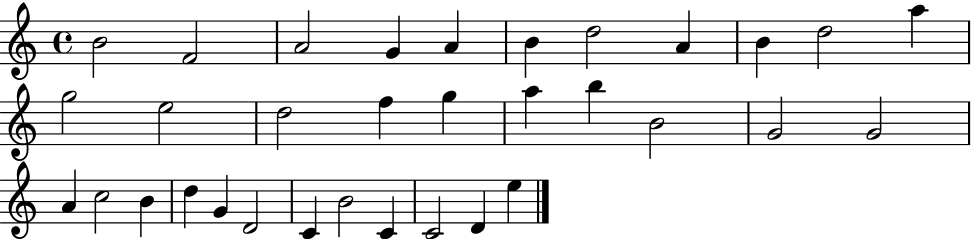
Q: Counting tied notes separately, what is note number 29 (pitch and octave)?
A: B4